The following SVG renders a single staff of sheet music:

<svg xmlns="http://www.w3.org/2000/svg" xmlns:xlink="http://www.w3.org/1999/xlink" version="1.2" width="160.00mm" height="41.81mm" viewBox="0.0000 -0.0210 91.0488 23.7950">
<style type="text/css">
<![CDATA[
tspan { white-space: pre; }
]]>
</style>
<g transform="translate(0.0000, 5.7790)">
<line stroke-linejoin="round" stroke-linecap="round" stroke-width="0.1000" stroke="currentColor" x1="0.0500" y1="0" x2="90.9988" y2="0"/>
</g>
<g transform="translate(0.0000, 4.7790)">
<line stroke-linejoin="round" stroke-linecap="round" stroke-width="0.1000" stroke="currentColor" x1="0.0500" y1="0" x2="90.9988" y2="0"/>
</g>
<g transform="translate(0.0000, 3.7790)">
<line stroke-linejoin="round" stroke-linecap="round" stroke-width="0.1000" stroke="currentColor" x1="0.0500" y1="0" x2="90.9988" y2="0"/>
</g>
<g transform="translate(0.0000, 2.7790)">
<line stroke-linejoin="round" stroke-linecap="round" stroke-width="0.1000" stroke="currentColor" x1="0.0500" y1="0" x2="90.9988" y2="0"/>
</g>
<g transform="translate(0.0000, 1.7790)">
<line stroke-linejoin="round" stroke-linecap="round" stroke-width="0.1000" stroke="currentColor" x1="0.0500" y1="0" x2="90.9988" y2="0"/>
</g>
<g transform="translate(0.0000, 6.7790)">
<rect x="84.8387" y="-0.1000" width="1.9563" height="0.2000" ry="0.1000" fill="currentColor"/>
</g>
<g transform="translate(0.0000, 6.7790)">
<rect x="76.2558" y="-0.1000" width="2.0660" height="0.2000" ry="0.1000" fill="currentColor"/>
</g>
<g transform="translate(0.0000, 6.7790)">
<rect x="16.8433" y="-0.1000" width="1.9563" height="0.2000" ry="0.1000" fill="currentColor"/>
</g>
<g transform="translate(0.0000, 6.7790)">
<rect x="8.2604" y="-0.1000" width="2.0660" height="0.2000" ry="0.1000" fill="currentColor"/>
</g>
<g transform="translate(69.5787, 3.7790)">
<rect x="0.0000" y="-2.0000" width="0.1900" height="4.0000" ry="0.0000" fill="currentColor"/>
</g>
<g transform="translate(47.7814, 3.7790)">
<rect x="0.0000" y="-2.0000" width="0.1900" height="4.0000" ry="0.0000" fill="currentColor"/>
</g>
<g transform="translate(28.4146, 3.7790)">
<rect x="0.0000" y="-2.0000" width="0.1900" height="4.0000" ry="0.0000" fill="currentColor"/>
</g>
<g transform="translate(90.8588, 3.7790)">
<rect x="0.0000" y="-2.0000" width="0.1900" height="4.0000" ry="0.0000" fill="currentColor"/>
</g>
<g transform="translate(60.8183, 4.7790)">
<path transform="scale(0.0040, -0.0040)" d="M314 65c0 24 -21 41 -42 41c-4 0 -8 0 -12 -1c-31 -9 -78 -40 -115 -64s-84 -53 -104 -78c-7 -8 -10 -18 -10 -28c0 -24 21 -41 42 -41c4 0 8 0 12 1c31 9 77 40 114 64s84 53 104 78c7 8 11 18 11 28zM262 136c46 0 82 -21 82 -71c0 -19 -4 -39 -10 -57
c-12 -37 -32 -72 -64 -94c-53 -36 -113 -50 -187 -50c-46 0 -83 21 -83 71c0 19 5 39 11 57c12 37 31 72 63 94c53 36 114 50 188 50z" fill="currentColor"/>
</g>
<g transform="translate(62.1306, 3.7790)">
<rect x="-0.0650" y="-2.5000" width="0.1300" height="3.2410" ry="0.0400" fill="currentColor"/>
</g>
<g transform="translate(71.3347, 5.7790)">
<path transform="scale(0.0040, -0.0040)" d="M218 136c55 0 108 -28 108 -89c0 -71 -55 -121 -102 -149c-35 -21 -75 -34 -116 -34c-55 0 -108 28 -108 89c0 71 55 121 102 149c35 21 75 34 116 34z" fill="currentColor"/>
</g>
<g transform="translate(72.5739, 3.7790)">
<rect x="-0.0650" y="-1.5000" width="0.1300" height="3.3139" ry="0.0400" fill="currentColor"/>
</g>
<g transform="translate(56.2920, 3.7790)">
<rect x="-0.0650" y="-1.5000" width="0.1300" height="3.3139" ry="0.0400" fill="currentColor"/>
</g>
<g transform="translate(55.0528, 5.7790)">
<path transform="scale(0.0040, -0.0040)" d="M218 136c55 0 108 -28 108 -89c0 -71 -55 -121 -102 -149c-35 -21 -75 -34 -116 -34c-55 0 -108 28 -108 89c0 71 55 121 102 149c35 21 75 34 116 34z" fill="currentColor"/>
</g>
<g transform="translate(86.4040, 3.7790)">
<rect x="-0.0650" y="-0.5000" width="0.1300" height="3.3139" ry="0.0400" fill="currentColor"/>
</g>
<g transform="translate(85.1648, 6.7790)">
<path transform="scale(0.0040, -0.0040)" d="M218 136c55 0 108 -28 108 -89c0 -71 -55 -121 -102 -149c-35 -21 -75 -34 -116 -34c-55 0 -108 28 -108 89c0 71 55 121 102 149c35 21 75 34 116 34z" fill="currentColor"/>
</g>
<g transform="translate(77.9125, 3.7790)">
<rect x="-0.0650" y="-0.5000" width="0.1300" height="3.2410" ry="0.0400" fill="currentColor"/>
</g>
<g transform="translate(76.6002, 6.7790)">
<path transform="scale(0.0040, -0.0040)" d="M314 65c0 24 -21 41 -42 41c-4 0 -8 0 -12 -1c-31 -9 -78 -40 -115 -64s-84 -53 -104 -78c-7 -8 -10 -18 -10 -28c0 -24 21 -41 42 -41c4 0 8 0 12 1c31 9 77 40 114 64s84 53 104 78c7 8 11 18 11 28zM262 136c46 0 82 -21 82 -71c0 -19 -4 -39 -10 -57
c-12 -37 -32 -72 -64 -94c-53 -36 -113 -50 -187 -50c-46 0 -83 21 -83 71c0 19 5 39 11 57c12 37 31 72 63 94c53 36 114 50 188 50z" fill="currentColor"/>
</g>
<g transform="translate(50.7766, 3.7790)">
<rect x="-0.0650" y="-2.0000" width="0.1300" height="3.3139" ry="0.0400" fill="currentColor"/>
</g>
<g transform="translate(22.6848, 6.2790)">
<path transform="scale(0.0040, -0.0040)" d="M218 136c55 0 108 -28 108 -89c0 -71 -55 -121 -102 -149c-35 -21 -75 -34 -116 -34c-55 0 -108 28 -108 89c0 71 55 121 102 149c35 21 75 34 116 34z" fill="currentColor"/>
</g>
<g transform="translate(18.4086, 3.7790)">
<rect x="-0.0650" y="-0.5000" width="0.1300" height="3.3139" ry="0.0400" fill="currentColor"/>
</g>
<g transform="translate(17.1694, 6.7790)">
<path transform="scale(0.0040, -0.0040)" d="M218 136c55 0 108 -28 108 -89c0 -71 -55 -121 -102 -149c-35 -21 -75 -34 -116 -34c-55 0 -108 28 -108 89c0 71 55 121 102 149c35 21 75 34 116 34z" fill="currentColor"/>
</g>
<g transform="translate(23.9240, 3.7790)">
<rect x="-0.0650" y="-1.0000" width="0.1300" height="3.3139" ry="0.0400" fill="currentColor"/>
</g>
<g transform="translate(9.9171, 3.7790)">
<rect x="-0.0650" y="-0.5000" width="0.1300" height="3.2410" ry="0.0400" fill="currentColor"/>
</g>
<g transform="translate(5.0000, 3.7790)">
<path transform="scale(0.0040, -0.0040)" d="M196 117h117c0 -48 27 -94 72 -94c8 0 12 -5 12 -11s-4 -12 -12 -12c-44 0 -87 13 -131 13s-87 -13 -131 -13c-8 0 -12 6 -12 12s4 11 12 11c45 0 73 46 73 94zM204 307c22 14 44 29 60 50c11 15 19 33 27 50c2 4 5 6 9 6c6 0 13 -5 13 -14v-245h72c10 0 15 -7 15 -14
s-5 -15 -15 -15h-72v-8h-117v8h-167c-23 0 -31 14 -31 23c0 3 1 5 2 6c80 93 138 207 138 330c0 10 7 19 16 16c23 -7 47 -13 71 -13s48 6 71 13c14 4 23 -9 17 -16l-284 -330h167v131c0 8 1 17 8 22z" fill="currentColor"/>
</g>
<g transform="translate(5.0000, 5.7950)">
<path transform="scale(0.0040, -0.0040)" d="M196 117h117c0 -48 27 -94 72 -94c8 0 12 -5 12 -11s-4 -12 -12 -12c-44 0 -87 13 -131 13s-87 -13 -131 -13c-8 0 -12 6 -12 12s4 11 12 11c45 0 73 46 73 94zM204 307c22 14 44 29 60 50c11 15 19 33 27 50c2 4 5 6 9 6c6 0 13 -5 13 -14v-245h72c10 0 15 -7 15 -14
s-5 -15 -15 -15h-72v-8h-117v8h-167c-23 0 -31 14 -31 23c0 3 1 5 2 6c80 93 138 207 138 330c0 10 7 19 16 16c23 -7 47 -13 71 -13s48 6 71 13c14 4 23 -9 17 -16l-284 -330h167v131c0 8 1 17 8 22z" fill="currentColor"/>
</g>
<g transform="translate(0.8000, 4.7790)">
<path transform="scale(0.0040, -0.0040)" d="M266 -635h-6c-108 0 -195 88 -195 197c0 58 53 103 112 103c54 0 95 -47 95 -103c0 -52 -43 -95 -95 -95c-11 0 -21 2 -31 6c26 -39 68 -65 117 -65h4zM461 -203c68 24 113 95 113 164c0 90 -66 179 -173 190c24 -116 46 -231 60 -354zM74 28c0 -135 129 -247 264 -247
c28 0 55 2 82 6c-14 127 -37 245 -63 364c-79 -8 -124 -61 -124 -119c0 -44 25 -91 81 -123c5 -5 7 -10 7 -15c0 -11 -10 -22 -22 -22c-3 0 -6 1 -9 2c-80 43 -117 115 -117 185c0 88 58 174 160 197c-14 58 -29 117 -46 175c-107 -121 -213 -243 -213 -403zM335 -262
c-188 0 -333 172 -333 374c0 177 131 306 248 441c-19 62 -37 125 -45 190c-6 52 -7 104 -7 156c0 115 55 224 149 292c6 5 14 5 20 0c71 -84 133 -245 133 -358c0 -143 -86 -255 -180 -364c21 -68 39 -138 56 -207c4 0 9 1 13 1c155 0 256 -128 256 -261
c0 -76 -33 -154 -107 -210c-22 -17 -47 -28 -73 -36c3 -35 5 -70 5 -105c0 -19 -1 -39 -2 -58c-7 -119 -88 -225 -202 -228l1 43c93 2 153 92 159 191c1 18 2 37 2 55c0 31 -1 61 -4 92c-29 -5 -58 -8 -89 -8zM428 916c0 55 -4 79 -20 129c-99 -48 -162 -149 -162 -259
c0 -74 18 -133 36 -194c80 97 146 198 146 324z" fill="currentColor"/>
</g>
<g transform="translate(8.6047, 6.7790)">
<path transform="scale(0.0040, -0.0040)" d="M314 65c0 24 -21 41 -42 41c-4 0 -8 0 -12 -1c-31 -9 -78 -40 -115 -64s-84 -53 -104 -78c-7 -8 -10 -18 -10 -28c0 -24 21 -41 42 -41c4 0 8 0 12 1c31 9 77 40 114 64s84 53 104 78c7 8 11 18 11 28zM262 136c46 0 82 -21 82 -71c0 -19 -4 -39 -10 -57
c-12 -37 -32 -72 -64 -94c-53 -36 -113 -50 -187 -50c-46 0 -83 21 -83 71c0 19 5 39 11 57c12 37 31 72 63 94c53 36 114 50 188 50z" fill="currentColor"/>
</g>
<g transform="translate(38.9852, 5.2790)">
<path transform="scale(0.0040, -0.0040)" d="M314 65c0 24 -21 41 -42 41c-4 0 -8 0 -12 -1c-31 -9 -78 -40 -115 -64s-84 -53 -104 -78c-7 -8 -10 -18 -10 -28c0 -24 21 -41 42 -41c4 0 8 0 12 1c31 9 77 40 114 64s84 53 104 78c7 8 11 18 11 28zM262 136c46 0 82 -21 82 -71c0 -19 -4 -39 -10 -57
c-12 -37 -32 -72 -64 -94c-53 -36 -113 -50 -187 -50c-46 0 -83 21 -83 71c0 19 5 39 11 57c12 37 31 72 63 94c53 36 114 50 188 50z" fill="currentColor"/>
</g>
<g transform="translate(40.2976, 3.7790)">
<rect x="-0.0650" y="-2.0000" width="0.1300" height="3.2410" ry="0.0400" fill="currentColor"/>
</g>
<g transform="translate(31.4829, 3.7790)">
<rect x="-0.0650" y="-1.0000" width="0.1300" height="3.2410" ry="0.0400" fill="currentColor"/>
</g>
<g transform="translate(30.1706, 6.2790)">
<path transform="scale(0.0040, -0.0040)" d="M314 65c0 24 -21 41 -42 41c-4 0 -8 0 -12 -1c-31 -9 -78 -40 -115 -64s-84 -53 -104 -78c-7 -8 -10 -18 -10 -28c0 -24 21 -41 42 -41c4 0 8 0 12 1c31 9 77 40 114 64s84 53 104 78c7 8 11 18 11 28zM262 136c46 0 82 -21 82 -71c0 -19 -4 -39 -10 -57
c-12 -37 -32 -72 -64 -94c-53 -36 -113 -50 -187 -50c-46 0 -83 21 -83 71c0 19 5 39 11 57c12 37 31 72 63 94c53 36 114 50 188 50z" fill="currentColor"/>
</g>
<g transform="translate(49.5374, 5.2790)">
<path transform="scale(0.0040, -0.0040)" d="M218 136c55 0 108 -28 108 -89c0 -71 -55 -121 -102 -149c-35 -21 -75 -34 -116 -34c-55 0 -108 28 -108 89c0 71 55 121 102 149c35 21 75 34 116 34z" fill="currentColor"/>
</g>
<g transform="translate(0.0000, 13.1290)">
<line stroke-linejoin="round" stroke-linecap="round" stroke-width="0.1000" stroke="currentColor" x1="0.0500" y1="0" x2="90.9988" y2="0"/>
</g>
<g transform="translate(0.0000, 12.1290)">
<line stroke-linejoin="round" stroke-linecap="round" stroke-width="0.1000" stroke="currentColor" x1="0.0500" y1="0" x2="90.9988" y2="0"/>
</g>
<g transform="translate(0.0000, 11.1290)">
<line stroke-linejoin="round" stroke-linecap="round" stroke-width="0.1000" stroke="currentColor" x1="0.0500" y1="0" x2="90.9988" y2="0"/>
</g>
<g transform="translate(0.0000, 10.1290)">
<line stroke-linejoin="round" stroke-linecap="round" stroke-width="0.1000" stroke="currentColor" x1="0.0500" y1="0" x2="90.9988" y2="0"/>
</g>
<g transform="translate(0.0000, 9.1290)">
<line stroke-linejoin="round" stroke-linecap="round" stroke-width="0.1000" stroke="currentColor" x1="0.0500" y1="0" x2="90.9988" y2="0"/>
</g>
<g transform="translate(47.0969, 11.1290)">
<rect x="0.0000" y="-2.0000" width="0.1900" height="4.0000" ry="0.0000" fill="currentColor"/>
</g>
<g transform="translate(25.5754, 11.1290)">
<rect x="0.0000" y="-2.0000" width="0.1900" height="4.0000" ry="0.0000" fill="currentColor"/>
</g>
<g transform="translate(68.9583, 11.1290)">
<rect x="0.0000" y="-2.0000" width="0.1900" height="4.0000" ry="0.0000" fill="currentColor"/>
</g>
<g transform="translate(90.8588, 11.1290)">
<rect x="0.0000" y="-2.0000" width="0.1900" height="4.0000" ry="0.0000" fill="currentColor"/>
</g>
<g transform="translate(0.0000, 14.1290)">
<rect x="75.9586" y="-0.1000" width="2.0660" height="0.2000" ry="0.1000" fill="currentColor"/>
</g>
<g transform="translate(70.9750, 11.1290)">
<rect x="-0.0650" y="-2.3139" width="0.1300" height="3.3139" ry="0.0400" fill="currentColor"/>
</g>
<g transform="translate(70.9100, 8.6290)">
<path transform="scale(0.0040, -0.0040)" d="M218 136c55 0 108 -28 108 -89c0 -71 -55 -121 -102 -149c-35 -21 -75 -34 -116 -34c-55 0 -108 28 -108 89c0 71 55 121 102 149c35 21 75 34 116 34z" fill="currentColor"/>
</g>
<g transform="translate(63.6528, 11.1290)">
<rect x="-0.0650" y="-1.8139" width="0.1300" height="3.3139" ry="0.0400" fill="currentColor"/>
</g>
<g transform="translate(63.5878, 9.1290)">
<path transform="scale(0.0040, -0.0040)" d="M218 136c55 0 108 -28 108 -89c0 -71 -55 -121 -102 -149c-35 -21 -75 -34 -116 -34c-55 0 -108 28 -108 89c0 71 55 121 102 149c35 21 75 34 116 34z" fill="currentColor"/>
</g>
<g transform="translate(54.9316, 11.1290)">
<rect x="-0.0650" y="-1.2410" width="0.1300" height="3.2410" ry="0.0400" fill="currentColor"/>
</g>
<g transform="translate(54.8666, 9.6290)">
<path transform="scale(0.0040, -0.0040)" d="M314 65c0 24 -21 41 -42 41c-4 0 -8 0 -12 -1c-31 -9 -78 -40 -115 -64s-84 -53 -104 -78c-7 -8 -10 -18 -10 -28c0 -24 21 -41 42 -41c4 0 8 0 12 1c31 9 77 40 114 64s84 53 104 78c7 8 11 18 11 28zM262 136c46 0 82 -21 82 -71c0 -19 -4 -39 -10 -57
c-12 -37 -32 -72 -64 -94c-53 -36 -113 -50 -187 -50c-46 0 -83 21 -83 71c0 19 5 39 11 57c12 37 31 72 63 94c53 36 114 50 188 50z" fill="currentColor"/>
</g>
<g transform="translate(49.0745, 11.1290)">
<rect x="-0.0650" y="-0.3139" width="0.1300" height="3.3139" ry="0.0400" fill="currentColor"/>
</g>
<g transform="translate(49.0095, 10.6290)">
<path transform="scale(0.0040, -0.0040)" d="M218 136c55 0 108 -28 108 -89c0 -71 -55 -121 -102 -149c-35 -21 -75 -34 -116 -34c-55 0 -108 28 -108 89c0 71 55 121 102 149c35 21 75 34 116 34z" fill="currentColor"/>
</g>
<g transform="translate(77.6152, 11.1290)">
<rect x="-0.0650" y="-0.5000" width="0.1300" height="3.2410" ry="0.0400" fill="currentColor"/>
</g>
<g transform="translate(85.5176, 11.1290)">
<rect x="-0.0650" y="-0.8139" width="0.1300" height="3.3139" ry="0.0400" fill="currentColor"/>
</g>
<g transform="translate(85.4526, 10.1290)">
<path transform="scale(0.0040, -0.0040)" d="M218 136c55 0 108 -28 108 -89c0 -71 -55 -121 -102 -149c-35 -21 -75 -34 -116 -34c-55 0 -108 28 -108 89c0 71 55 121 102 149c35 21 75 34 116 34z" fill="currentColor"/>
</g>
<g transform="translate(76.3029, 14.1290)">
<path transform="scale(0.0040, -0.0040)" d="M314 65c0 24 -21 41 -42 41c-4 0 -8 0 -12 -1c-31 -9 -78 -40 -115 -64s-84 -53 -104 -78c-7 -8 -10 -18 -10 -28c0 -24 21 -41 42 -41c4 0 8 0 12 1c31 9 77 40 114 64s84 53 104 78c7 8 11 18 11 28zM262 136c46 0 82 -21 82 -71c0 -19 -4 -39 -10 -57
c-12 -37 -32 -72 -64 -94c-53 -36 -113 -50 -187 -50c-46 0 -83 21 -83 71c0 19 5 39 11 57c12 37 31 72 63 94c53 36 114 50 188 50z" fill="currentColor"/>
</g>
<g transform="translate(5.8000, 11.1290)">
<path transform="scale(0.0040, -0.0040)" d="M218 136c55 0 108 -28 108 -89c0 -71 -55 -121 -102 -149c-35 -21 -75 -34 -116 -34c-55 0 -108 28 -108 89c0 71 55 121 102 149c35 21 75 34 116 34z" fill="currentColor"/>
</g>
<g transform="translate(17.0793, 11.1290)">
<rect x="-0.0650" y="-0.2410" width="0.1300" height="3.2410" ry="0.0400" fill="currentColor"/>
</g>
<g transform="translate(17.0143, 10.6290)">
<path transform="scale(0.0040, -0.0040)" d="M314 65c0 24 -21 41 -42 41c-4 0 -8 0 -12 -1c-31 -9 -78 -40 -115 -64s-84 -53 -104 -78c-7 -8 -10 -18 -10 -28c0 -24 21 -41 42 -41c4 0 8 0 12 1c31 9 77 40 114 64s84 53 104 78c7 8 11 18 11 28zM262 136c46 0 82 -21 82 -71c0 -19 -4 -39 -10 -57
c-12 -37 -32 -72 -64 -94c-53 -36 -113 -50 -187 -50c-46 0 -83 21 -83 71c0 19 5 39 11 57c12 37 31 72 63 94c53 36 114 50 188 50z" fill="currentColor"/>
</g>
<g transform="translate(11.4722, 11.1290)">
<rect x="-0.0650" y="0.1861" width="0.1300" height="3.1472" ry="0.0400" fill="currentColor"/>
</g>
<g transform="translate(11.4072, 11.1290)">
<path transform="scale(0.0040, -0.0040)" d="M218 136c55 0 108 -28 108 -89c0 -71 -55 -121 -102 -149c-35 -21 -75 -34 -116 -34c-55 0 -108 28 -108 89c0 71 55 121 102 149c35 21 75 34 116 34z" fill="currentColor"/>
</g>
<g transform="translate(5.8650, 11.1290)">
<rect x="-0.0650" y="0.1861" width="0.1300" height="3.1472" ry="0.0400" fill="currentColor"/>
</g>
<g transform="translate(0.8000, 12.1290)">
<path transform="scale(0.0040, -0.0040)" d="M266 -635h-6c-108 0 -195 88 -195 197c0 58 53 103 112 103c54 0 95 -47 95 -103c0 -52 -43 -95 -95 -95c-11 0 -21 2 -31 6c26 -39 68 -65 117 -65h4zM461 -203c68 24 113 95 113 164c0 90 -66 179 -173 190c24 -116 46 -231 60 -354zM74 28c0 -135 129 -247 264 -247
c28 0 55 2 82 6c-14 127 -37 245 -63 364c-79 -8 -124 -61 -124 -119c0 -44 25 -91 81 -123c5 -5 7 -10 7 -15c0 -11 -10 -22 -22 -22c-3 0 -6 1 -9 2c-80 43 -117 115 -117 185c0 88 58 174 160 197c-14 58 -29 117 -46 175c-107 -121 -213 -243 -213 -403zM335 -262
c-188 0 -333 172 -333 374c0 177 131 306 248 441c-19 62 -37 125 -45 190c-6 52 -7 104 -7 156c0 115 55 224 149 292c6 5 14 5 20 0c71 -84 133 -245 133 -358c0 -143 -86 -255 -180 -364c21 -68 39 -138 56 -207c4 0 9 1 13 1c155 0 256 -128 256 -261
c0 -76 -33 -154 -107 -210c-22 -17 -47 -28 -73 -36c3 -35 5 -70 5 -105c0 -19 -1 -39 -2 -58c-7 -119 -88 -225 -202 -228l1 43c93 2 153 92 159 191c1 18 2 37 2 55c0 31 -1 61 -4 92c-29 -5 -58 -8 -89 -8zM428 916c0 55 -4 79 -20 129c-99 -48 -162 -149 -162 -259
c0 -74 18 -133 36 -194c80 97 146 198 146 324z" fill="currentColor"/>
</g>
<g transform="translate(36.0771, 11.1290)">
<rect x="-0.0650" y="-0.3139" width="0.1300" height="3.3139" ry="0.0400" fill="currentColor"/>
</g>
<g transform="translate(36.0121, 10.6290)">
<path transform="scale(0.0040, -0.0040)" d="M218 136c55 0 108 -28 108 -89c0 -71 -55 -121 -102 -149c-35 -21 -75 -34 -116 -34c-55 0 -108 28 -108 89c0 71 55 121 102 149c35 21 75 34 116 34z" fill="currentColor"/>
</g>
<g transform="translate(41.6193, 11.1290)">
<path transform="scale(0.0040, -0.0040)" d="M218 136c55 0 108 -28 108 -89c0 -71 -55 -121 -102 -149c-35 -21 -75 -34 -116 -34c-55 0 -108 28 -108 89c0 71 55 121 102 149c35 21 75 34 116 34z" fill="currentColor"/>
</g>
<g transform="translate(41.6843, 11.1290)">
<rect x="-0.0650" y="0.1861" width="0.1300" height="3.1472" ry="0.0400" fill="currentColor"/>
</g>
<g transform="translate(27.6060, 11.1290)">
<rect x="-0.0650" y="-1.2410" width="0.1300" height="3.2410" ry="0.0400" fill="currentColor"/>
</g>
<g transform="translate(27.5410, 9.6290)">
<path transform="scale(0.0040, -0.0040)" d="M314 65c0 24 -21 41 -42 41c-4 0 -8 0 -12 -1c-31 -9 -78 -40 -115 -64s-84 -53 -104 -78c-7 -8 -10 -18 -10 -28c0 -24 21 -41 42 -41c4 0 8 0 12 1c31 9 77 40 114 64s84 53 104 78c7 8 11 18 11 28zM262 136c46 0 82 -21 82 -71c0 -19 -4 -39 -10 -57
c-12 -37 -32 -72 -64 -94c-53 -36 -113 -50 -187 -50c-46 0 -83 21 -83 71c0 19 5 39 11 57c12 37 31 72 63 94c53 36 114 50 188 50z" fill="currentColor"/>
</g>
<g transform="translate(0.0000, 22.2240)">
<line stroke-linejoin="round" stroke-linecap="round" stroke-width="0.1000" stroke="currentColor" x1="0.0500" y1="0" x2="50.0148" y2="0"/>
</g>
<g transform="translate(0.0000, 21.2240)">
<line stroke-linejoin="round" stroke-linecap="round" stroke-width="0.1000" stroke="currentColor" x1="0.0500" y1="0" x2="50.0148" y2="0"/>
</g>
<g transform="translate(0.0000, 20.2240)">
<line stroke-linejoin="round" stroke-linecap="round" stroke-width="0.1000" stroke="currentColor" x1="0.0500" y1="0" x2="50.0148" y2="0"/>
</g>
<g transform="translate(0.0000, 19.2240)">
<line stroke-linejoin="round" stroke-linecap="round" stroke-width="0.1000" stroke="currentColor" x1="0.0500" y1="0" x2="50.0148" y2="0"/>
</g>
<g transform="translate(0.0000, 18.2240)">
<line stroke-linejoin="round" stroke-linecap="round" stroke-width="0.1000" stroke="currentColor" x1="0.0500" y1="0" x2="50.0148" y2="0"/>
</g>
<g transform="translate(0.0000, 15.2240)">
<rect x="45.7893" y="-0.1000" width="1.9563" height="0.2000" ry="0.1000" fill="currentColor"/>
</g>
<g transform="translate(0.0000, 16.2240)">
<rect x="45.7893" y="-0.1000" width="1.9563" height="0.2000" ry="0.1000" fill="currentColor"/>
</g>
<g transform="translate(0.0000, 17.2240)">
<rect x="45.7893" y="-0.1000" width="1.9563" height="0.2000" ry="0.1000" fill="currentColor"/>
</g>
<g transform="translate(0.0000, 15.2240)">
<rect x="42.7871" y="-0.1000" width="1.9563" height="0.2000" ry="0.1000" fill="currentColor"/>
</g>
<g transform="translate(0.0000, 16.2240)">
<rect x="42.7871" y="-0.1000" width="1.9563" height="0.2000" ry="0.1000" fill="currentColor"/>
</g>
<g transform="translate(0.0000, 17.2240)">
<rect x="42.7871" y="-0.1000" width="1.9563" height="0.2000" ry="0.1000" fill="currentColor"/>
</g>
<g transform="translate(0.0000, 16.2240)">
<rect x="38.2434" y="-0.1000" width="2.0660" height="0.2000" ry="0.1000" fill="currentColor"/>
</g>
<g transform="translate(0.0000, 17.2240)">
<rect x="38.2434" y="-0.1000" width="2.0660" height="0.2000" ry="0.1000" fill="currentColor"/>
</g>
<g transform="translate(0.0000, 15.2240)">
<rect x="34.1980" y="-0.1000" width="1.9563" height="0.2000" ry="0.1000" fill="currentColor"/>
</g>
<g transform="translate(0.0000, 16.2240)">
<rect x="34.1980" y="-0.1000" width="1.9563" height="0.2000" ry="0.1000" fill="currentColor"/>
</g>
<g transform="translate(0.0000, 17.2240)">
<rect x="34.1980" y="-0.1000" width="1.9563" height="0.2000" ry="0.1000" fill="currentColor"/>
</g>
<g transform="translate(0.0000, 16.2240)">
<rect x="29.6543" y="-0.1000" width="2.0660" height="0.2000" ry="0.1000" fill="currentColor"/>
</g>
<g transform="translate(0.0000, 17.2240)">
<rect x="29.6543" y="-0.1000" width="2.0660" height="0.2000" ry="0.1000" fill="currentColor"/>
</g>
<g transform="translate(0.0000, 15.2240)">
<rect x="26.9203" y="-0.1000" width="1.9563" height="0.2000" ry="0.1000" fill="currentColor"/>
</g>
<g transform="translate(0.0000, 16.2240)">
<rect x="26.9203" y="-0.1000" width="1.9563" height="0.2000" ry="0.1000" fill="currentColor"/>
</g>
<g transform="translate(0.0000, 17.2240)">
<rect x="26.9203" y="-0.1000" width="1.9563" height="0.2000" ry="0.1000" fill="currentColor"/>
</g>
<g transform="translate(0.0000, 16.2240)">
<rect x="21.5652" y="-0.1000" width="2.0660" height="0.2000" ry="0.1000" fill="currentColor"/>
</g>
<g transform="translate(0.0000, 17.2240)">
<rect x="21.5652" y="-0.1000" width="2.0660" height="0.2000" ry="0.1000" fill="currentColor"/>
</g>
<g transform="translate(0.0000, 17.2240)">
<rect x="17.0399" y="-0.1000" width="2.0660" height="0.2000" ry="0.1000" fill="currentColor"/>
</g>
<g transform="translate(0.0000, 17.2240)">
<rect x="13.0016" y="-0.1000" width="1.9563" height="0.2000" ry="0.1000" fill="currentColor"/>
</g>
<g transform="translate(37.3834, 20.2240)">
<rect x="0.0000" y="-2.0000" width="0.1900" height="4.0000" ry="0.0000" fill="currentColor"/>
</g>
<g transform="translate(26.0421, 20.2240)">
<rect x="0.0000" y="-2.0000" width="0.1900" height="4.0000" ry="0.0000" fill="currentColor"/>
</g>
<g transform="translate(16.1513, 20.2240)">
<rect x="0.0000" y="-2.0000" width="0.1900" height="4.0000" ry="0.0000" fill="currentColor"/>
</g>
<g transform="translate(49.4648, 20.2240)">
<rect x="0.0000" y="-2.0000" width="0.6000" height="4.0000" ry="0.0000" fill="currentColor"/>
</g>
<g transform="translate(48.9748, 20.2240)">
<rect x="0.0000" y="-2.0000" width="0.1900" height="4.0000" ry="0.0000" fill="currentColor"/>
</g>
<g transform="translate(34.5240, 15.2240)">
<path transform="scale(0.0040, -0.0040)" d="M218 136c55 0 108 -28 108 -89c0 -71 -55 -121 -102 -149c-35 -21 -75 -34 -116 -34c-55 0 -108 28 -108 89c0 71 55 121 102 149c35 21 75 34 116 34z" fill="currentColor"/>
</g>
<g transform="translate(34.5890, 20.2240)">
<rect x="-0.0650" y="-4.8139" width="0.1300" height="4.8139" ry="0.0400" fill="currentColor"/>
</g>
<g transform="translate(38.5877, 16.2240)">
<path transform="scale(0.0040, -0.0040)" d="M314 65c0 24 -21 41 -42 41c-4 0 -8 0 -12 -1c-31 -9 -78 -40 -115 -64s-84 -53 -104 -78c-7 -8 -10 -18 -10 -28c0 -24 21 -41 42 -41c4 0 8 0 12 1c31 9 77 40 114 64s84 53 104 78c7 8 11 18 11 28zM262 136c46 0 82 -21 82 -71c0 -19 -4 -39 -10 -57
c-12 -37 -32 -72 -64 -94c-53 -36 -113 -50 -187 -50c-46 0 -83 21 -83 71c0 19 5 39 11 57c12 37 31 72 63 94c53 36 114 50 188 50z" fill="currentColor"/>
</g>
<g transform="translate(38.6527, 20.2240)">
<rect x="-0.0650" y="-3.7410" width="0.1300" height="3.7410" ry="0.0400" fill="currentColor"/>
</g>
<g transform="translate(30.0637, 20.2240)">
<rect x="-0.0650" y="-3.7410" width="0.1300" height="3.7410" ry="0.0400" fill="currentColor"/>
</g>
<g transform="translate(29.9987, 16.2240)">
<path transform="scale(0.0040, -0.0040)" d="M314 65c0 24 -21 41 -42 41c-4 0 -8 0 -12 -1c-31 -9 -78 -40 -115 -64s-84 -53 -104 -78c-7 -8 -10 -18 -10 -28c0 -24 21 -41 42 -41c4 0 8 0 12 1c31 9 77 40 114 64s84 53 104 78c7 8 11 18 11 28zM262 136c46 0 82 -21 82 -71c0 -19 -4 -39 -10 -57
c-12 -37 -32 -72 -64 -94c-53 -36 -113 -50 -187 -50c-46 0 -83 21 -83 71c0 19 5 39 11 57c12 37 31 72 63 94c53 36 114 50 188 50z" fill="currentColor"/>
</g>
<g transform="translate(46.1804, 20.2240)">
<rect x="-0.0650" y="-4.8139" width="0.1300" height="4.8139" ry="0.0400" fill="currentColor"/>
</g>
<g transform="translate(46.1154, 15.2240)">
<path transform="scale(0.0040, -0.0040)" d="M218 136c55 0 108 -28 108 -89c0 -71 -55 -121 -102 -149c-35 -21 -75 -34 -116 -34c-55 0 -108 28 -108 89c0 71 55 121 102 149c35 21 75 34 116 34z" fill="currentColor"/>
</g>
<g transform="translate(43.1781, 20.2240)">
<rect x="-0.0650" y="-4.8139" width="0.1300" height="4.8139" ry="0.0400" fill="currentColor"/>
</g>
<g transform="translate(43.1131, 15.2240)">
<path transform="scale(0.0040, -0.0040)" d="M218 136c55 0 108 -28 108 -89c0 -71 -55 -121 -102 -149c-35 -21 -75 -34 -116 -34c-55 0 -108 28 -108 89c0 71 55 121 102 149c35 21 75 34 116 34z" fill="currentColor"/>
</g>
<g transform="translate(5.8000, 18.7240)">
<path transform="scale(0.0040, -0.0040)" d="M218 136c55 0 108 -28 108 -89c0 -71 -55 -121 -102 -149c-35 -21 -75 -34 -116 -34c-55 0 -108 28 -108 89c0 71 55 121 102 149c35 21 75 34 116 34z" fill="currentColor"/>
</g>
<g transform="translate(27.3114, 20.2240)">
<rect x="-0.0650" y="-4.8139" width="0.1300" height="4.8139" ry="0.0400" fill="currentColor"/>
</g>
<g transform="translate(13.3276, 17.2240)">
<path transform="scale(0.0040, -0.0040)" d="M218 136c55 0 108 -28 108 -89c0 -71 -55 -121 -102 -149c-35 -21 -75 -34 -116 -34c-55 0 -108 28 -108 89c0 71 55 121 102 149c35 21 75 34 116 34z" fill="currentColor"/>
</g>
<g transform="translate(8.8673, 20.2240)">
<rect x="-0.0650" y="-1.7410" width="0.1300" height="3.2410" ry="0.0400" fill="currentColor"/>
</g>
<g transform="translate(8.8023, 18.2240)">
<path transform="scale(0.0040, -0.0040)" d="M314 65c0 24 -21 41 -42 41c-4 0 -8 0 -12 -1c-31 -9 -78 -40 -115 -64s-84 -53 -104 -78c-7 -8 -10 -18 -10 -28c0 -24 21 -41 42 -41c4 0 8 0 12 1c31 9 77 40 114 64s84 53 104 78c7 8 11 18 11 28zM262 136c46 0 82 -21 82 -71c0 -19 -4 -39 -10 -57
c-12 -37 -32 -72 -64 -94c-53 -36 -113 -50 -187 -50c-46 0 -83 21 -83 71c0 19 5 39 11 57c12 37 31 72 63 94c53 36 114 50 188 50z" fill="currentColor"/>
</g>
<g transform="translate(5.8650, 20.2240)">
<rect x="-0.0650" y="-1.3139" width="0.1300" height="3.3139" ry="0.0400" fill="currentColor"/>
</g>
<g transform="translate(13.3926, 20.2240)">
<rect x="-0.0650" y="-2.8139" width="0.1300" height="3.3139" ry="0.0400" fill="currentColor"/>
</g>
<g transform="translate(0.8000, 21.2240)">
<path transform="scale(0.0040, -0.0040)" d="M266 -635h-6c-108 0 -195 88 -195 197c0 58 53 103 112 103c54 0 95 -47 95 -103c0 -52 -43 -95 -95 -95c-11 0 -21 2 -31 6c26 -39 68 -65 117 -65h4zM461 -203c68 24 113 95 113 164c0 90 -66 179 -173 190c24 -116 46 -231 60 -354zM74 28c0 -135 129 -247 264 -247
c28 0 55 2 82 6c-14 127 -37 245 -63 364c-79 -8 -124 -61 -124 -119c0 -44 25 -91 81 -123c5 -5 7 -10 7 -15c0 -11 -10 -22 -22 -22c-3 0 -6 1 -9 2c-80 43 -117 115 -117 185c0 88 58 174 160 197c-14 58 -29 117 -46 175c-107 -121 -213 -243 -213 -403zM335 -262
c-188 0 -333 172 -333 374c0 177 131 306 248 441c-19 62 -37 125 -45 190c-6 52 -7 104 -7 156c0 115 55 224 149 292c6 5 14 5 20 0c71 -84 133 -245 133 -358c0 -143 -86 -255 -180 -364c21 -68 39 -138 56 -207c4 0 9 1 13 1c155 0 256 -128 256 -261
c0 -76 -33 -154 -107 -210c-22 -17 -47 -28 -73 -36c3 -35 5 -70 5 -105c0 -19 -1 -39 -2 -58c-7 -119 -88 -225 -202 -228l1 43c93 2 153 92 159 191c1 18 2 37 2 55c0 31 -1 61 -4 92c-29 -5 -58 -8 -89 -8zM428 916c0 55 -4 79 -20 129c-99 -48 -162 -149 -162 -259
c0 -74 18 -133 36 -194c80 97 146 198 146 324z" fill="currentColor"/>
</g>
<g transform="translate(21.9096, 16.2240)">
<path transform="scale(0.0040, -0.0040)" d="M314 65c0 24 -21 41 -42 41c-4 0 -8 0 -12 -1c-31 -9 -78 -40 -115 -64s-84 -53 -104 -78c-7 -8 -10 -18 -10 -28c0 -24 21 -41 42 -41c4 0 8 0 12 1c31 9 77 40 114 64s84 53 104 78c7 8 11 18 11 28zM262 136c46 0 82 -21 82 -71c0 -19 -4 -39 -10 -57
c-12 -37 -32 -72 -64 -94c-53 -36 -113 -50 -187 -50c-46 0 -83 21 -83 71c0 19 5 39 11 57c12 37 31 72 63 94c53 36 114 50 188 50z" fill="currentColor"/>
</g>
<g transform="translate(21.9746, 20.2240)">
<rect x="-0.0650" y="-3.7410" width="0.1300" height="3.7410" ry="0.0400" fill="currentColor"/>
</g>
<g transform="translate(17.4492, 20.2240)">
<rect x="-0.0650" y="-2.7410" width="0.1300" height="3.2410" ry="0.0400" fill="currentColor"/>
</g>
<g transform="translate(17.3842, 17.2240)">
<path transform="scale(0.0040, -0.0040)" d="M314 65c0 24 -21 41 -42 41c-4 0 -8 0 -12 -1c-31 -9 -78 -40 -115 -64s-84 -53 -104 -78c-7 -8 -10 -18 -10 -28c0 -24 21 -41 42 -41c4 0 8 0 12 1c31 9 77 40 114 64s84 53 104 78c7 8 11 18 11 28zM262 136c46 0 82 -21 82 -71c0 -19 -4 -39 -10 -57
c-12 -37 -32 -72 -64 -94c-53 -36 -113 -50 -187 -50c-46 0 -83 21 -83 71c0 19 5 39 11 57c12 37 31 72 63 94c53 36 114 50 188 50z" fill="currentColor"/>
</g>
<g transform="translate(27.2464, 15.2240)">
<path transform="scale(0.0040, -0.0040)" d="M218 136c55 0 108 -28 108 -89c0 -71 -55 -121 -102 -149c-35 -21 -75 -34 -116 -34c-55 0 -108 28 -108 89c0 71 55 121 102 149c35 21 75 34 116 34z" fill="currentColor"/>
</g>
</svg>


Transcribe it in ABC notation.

X:1
T:
M:4/4
L:1/8
K:C
C4 C2 D2 | D4 F4 | F2 E2 G4 | E2 C4 C2 |
B2 B2 c4 | e4 c2 B2 | c2 e4 f2 | g2 C4 d2 |
e2 f4 a2 | a4 c'4 | e'2 c'4 e'2 | c'4 e'2 e'2 |]